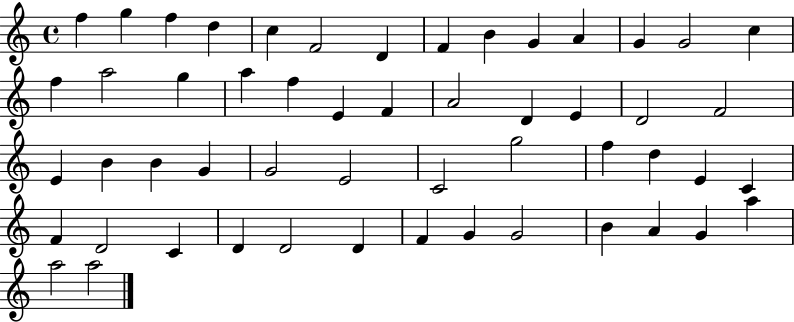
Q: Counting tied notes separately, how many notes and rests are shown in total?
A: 53